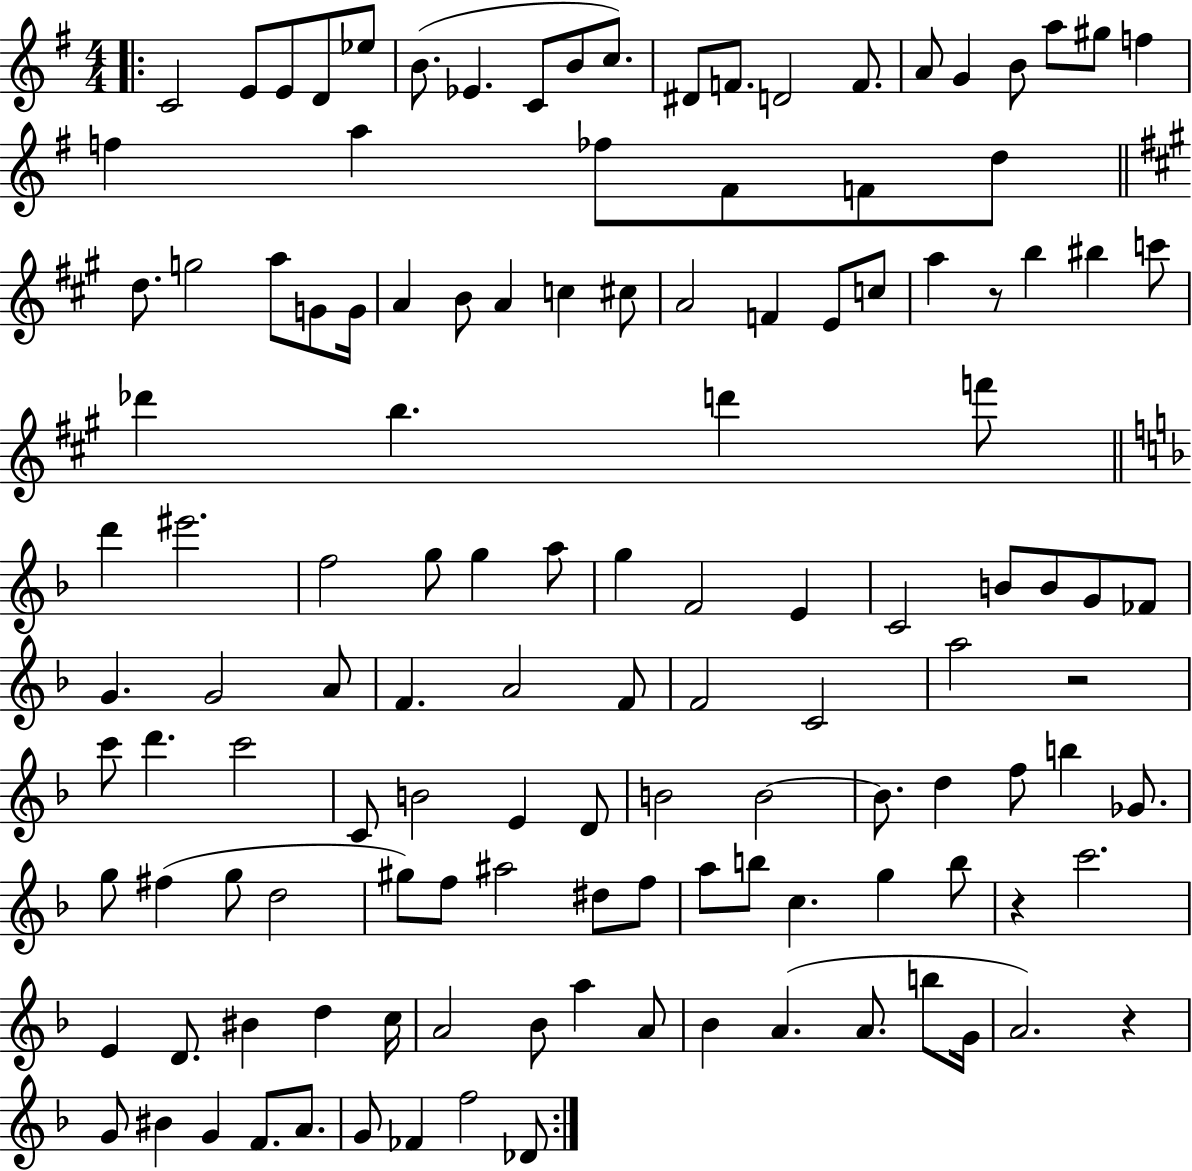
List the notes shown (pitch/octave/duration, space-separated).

C4/h E4/e E4/e D4/e Eb5/e B4/e. Eb4/q. C4/e B4/e C5/e. D#4/e F4/e. D4/h F4/e. A4/e G4/q B4/e A5/e G#5/e F5/q F5/q A5/q Fb5/e F#4/e F4/e D5/e D5/e. G5/h A5/e G4/e G4/s A4/q B4/e A4/q C5/q C#5/e A4/h F4/q E4/e C5/e A5/q R/e B5/q B#5/q C6/e Db6/q B5/q. D6/q F6/e D6/q E#6/h. F5/h G5/e G5/q A5/e G5/q F4/h E4/q C4/h B4/e B4/e G4/e Fb4/e G4/q. G4/h A4/e F4/q. A4/h F4/e F4/h C4/h A5/h R/h C6/e D6/q. C6/h C4/e B4/h E4/q D4/e B4/h B4/h B4/e. D5/q F5/e B5/q Gb4/e. G5/e F#5/q G5/e D5/h G#5/e F5/e A#5/h D#5/e F5/e A5/e B5/e C5/q. G5/q B5/e R/q C6/h. E4/q D4/e. B#4/q D5/q C5/s A4/h Bb4/e A5/q A4/e Bb4/q A4/q. A4/e. B5/e G4/s A4/h. R/q G4/e B#4/q G4/q F4/e. A4/e. G4/e Fb4/q F5/h Db4/e